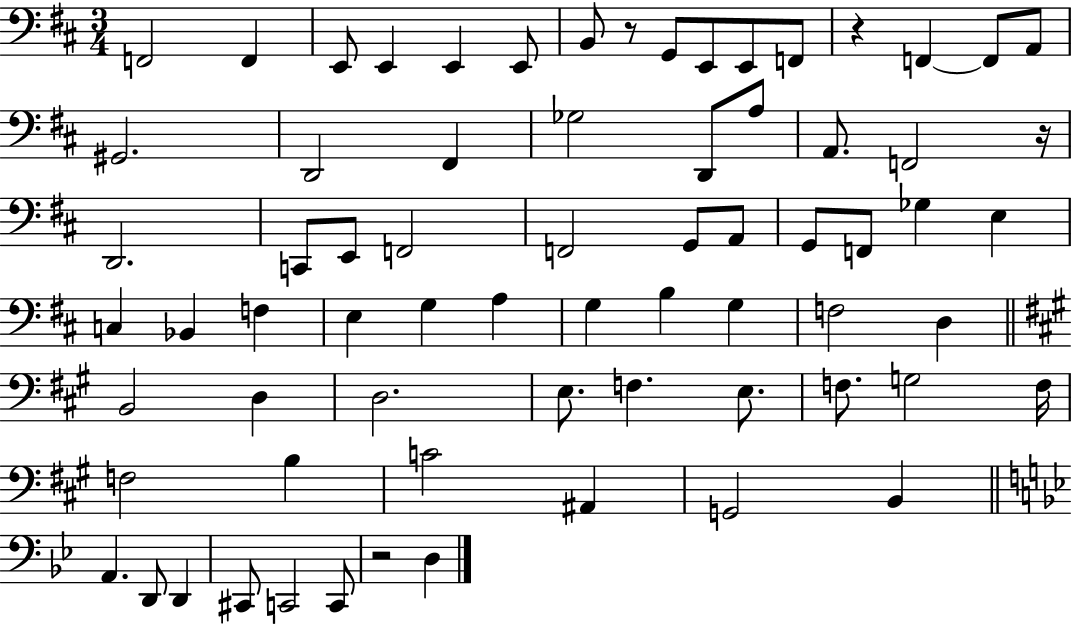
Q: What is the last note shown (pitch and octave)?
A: D3